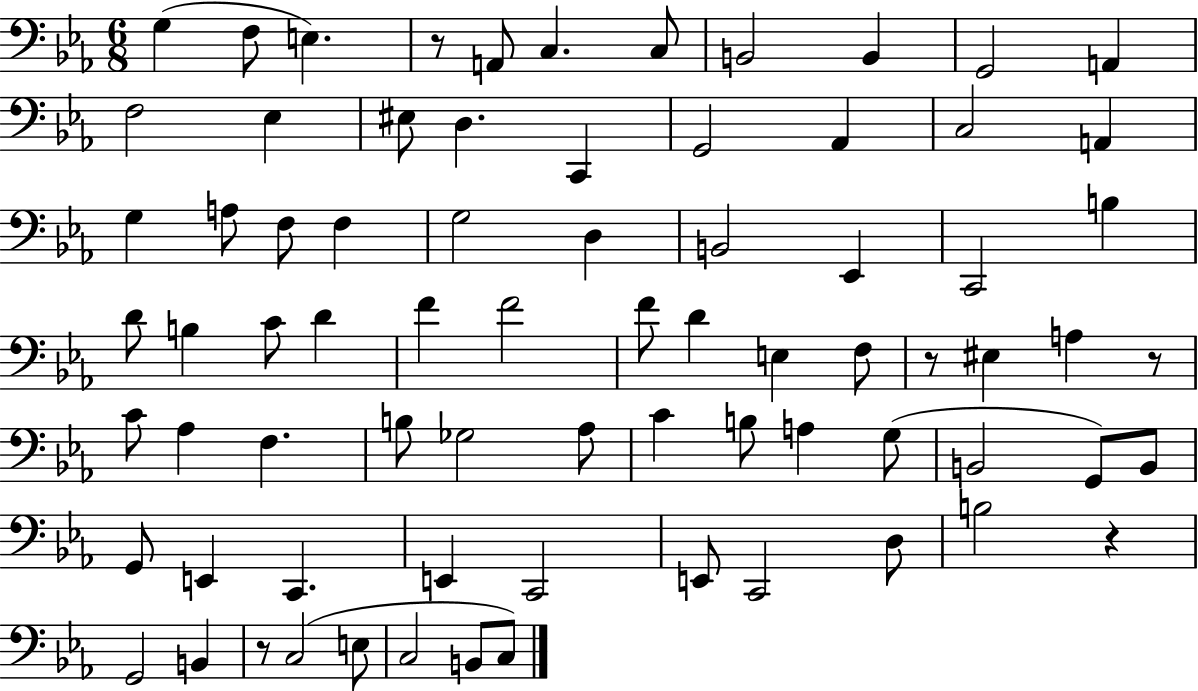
G3/q F3/e E3/q. R/e A2/e C3/q. C3/e B2/h B2/q G2/h A2/q F3/h Eb3/q E#3/e D3/q. C2/q G2/h Ab2/q C3/h A2/q G3/q A3/e F3/e F3/q G3/h D3/q B2/h Eb2/q C2/h B3/q D4/e B3/q C4/e D4/q F4/q F4/h F4/e D4/q E3/q F3/e R/e E#3/q A3/q R/e C4/e Ab3/q F3/q. B3/e Gb3/h Ab3/e C4/q B3/e A3/q G3/e B2/h G2/e B2/e G2/e E2/q C2/q. E2/q C2/h E2/e C2/h D3/e B3/h R/q G2/h B2/q R/e C3/h E3/e C3/h B2/e C3/e